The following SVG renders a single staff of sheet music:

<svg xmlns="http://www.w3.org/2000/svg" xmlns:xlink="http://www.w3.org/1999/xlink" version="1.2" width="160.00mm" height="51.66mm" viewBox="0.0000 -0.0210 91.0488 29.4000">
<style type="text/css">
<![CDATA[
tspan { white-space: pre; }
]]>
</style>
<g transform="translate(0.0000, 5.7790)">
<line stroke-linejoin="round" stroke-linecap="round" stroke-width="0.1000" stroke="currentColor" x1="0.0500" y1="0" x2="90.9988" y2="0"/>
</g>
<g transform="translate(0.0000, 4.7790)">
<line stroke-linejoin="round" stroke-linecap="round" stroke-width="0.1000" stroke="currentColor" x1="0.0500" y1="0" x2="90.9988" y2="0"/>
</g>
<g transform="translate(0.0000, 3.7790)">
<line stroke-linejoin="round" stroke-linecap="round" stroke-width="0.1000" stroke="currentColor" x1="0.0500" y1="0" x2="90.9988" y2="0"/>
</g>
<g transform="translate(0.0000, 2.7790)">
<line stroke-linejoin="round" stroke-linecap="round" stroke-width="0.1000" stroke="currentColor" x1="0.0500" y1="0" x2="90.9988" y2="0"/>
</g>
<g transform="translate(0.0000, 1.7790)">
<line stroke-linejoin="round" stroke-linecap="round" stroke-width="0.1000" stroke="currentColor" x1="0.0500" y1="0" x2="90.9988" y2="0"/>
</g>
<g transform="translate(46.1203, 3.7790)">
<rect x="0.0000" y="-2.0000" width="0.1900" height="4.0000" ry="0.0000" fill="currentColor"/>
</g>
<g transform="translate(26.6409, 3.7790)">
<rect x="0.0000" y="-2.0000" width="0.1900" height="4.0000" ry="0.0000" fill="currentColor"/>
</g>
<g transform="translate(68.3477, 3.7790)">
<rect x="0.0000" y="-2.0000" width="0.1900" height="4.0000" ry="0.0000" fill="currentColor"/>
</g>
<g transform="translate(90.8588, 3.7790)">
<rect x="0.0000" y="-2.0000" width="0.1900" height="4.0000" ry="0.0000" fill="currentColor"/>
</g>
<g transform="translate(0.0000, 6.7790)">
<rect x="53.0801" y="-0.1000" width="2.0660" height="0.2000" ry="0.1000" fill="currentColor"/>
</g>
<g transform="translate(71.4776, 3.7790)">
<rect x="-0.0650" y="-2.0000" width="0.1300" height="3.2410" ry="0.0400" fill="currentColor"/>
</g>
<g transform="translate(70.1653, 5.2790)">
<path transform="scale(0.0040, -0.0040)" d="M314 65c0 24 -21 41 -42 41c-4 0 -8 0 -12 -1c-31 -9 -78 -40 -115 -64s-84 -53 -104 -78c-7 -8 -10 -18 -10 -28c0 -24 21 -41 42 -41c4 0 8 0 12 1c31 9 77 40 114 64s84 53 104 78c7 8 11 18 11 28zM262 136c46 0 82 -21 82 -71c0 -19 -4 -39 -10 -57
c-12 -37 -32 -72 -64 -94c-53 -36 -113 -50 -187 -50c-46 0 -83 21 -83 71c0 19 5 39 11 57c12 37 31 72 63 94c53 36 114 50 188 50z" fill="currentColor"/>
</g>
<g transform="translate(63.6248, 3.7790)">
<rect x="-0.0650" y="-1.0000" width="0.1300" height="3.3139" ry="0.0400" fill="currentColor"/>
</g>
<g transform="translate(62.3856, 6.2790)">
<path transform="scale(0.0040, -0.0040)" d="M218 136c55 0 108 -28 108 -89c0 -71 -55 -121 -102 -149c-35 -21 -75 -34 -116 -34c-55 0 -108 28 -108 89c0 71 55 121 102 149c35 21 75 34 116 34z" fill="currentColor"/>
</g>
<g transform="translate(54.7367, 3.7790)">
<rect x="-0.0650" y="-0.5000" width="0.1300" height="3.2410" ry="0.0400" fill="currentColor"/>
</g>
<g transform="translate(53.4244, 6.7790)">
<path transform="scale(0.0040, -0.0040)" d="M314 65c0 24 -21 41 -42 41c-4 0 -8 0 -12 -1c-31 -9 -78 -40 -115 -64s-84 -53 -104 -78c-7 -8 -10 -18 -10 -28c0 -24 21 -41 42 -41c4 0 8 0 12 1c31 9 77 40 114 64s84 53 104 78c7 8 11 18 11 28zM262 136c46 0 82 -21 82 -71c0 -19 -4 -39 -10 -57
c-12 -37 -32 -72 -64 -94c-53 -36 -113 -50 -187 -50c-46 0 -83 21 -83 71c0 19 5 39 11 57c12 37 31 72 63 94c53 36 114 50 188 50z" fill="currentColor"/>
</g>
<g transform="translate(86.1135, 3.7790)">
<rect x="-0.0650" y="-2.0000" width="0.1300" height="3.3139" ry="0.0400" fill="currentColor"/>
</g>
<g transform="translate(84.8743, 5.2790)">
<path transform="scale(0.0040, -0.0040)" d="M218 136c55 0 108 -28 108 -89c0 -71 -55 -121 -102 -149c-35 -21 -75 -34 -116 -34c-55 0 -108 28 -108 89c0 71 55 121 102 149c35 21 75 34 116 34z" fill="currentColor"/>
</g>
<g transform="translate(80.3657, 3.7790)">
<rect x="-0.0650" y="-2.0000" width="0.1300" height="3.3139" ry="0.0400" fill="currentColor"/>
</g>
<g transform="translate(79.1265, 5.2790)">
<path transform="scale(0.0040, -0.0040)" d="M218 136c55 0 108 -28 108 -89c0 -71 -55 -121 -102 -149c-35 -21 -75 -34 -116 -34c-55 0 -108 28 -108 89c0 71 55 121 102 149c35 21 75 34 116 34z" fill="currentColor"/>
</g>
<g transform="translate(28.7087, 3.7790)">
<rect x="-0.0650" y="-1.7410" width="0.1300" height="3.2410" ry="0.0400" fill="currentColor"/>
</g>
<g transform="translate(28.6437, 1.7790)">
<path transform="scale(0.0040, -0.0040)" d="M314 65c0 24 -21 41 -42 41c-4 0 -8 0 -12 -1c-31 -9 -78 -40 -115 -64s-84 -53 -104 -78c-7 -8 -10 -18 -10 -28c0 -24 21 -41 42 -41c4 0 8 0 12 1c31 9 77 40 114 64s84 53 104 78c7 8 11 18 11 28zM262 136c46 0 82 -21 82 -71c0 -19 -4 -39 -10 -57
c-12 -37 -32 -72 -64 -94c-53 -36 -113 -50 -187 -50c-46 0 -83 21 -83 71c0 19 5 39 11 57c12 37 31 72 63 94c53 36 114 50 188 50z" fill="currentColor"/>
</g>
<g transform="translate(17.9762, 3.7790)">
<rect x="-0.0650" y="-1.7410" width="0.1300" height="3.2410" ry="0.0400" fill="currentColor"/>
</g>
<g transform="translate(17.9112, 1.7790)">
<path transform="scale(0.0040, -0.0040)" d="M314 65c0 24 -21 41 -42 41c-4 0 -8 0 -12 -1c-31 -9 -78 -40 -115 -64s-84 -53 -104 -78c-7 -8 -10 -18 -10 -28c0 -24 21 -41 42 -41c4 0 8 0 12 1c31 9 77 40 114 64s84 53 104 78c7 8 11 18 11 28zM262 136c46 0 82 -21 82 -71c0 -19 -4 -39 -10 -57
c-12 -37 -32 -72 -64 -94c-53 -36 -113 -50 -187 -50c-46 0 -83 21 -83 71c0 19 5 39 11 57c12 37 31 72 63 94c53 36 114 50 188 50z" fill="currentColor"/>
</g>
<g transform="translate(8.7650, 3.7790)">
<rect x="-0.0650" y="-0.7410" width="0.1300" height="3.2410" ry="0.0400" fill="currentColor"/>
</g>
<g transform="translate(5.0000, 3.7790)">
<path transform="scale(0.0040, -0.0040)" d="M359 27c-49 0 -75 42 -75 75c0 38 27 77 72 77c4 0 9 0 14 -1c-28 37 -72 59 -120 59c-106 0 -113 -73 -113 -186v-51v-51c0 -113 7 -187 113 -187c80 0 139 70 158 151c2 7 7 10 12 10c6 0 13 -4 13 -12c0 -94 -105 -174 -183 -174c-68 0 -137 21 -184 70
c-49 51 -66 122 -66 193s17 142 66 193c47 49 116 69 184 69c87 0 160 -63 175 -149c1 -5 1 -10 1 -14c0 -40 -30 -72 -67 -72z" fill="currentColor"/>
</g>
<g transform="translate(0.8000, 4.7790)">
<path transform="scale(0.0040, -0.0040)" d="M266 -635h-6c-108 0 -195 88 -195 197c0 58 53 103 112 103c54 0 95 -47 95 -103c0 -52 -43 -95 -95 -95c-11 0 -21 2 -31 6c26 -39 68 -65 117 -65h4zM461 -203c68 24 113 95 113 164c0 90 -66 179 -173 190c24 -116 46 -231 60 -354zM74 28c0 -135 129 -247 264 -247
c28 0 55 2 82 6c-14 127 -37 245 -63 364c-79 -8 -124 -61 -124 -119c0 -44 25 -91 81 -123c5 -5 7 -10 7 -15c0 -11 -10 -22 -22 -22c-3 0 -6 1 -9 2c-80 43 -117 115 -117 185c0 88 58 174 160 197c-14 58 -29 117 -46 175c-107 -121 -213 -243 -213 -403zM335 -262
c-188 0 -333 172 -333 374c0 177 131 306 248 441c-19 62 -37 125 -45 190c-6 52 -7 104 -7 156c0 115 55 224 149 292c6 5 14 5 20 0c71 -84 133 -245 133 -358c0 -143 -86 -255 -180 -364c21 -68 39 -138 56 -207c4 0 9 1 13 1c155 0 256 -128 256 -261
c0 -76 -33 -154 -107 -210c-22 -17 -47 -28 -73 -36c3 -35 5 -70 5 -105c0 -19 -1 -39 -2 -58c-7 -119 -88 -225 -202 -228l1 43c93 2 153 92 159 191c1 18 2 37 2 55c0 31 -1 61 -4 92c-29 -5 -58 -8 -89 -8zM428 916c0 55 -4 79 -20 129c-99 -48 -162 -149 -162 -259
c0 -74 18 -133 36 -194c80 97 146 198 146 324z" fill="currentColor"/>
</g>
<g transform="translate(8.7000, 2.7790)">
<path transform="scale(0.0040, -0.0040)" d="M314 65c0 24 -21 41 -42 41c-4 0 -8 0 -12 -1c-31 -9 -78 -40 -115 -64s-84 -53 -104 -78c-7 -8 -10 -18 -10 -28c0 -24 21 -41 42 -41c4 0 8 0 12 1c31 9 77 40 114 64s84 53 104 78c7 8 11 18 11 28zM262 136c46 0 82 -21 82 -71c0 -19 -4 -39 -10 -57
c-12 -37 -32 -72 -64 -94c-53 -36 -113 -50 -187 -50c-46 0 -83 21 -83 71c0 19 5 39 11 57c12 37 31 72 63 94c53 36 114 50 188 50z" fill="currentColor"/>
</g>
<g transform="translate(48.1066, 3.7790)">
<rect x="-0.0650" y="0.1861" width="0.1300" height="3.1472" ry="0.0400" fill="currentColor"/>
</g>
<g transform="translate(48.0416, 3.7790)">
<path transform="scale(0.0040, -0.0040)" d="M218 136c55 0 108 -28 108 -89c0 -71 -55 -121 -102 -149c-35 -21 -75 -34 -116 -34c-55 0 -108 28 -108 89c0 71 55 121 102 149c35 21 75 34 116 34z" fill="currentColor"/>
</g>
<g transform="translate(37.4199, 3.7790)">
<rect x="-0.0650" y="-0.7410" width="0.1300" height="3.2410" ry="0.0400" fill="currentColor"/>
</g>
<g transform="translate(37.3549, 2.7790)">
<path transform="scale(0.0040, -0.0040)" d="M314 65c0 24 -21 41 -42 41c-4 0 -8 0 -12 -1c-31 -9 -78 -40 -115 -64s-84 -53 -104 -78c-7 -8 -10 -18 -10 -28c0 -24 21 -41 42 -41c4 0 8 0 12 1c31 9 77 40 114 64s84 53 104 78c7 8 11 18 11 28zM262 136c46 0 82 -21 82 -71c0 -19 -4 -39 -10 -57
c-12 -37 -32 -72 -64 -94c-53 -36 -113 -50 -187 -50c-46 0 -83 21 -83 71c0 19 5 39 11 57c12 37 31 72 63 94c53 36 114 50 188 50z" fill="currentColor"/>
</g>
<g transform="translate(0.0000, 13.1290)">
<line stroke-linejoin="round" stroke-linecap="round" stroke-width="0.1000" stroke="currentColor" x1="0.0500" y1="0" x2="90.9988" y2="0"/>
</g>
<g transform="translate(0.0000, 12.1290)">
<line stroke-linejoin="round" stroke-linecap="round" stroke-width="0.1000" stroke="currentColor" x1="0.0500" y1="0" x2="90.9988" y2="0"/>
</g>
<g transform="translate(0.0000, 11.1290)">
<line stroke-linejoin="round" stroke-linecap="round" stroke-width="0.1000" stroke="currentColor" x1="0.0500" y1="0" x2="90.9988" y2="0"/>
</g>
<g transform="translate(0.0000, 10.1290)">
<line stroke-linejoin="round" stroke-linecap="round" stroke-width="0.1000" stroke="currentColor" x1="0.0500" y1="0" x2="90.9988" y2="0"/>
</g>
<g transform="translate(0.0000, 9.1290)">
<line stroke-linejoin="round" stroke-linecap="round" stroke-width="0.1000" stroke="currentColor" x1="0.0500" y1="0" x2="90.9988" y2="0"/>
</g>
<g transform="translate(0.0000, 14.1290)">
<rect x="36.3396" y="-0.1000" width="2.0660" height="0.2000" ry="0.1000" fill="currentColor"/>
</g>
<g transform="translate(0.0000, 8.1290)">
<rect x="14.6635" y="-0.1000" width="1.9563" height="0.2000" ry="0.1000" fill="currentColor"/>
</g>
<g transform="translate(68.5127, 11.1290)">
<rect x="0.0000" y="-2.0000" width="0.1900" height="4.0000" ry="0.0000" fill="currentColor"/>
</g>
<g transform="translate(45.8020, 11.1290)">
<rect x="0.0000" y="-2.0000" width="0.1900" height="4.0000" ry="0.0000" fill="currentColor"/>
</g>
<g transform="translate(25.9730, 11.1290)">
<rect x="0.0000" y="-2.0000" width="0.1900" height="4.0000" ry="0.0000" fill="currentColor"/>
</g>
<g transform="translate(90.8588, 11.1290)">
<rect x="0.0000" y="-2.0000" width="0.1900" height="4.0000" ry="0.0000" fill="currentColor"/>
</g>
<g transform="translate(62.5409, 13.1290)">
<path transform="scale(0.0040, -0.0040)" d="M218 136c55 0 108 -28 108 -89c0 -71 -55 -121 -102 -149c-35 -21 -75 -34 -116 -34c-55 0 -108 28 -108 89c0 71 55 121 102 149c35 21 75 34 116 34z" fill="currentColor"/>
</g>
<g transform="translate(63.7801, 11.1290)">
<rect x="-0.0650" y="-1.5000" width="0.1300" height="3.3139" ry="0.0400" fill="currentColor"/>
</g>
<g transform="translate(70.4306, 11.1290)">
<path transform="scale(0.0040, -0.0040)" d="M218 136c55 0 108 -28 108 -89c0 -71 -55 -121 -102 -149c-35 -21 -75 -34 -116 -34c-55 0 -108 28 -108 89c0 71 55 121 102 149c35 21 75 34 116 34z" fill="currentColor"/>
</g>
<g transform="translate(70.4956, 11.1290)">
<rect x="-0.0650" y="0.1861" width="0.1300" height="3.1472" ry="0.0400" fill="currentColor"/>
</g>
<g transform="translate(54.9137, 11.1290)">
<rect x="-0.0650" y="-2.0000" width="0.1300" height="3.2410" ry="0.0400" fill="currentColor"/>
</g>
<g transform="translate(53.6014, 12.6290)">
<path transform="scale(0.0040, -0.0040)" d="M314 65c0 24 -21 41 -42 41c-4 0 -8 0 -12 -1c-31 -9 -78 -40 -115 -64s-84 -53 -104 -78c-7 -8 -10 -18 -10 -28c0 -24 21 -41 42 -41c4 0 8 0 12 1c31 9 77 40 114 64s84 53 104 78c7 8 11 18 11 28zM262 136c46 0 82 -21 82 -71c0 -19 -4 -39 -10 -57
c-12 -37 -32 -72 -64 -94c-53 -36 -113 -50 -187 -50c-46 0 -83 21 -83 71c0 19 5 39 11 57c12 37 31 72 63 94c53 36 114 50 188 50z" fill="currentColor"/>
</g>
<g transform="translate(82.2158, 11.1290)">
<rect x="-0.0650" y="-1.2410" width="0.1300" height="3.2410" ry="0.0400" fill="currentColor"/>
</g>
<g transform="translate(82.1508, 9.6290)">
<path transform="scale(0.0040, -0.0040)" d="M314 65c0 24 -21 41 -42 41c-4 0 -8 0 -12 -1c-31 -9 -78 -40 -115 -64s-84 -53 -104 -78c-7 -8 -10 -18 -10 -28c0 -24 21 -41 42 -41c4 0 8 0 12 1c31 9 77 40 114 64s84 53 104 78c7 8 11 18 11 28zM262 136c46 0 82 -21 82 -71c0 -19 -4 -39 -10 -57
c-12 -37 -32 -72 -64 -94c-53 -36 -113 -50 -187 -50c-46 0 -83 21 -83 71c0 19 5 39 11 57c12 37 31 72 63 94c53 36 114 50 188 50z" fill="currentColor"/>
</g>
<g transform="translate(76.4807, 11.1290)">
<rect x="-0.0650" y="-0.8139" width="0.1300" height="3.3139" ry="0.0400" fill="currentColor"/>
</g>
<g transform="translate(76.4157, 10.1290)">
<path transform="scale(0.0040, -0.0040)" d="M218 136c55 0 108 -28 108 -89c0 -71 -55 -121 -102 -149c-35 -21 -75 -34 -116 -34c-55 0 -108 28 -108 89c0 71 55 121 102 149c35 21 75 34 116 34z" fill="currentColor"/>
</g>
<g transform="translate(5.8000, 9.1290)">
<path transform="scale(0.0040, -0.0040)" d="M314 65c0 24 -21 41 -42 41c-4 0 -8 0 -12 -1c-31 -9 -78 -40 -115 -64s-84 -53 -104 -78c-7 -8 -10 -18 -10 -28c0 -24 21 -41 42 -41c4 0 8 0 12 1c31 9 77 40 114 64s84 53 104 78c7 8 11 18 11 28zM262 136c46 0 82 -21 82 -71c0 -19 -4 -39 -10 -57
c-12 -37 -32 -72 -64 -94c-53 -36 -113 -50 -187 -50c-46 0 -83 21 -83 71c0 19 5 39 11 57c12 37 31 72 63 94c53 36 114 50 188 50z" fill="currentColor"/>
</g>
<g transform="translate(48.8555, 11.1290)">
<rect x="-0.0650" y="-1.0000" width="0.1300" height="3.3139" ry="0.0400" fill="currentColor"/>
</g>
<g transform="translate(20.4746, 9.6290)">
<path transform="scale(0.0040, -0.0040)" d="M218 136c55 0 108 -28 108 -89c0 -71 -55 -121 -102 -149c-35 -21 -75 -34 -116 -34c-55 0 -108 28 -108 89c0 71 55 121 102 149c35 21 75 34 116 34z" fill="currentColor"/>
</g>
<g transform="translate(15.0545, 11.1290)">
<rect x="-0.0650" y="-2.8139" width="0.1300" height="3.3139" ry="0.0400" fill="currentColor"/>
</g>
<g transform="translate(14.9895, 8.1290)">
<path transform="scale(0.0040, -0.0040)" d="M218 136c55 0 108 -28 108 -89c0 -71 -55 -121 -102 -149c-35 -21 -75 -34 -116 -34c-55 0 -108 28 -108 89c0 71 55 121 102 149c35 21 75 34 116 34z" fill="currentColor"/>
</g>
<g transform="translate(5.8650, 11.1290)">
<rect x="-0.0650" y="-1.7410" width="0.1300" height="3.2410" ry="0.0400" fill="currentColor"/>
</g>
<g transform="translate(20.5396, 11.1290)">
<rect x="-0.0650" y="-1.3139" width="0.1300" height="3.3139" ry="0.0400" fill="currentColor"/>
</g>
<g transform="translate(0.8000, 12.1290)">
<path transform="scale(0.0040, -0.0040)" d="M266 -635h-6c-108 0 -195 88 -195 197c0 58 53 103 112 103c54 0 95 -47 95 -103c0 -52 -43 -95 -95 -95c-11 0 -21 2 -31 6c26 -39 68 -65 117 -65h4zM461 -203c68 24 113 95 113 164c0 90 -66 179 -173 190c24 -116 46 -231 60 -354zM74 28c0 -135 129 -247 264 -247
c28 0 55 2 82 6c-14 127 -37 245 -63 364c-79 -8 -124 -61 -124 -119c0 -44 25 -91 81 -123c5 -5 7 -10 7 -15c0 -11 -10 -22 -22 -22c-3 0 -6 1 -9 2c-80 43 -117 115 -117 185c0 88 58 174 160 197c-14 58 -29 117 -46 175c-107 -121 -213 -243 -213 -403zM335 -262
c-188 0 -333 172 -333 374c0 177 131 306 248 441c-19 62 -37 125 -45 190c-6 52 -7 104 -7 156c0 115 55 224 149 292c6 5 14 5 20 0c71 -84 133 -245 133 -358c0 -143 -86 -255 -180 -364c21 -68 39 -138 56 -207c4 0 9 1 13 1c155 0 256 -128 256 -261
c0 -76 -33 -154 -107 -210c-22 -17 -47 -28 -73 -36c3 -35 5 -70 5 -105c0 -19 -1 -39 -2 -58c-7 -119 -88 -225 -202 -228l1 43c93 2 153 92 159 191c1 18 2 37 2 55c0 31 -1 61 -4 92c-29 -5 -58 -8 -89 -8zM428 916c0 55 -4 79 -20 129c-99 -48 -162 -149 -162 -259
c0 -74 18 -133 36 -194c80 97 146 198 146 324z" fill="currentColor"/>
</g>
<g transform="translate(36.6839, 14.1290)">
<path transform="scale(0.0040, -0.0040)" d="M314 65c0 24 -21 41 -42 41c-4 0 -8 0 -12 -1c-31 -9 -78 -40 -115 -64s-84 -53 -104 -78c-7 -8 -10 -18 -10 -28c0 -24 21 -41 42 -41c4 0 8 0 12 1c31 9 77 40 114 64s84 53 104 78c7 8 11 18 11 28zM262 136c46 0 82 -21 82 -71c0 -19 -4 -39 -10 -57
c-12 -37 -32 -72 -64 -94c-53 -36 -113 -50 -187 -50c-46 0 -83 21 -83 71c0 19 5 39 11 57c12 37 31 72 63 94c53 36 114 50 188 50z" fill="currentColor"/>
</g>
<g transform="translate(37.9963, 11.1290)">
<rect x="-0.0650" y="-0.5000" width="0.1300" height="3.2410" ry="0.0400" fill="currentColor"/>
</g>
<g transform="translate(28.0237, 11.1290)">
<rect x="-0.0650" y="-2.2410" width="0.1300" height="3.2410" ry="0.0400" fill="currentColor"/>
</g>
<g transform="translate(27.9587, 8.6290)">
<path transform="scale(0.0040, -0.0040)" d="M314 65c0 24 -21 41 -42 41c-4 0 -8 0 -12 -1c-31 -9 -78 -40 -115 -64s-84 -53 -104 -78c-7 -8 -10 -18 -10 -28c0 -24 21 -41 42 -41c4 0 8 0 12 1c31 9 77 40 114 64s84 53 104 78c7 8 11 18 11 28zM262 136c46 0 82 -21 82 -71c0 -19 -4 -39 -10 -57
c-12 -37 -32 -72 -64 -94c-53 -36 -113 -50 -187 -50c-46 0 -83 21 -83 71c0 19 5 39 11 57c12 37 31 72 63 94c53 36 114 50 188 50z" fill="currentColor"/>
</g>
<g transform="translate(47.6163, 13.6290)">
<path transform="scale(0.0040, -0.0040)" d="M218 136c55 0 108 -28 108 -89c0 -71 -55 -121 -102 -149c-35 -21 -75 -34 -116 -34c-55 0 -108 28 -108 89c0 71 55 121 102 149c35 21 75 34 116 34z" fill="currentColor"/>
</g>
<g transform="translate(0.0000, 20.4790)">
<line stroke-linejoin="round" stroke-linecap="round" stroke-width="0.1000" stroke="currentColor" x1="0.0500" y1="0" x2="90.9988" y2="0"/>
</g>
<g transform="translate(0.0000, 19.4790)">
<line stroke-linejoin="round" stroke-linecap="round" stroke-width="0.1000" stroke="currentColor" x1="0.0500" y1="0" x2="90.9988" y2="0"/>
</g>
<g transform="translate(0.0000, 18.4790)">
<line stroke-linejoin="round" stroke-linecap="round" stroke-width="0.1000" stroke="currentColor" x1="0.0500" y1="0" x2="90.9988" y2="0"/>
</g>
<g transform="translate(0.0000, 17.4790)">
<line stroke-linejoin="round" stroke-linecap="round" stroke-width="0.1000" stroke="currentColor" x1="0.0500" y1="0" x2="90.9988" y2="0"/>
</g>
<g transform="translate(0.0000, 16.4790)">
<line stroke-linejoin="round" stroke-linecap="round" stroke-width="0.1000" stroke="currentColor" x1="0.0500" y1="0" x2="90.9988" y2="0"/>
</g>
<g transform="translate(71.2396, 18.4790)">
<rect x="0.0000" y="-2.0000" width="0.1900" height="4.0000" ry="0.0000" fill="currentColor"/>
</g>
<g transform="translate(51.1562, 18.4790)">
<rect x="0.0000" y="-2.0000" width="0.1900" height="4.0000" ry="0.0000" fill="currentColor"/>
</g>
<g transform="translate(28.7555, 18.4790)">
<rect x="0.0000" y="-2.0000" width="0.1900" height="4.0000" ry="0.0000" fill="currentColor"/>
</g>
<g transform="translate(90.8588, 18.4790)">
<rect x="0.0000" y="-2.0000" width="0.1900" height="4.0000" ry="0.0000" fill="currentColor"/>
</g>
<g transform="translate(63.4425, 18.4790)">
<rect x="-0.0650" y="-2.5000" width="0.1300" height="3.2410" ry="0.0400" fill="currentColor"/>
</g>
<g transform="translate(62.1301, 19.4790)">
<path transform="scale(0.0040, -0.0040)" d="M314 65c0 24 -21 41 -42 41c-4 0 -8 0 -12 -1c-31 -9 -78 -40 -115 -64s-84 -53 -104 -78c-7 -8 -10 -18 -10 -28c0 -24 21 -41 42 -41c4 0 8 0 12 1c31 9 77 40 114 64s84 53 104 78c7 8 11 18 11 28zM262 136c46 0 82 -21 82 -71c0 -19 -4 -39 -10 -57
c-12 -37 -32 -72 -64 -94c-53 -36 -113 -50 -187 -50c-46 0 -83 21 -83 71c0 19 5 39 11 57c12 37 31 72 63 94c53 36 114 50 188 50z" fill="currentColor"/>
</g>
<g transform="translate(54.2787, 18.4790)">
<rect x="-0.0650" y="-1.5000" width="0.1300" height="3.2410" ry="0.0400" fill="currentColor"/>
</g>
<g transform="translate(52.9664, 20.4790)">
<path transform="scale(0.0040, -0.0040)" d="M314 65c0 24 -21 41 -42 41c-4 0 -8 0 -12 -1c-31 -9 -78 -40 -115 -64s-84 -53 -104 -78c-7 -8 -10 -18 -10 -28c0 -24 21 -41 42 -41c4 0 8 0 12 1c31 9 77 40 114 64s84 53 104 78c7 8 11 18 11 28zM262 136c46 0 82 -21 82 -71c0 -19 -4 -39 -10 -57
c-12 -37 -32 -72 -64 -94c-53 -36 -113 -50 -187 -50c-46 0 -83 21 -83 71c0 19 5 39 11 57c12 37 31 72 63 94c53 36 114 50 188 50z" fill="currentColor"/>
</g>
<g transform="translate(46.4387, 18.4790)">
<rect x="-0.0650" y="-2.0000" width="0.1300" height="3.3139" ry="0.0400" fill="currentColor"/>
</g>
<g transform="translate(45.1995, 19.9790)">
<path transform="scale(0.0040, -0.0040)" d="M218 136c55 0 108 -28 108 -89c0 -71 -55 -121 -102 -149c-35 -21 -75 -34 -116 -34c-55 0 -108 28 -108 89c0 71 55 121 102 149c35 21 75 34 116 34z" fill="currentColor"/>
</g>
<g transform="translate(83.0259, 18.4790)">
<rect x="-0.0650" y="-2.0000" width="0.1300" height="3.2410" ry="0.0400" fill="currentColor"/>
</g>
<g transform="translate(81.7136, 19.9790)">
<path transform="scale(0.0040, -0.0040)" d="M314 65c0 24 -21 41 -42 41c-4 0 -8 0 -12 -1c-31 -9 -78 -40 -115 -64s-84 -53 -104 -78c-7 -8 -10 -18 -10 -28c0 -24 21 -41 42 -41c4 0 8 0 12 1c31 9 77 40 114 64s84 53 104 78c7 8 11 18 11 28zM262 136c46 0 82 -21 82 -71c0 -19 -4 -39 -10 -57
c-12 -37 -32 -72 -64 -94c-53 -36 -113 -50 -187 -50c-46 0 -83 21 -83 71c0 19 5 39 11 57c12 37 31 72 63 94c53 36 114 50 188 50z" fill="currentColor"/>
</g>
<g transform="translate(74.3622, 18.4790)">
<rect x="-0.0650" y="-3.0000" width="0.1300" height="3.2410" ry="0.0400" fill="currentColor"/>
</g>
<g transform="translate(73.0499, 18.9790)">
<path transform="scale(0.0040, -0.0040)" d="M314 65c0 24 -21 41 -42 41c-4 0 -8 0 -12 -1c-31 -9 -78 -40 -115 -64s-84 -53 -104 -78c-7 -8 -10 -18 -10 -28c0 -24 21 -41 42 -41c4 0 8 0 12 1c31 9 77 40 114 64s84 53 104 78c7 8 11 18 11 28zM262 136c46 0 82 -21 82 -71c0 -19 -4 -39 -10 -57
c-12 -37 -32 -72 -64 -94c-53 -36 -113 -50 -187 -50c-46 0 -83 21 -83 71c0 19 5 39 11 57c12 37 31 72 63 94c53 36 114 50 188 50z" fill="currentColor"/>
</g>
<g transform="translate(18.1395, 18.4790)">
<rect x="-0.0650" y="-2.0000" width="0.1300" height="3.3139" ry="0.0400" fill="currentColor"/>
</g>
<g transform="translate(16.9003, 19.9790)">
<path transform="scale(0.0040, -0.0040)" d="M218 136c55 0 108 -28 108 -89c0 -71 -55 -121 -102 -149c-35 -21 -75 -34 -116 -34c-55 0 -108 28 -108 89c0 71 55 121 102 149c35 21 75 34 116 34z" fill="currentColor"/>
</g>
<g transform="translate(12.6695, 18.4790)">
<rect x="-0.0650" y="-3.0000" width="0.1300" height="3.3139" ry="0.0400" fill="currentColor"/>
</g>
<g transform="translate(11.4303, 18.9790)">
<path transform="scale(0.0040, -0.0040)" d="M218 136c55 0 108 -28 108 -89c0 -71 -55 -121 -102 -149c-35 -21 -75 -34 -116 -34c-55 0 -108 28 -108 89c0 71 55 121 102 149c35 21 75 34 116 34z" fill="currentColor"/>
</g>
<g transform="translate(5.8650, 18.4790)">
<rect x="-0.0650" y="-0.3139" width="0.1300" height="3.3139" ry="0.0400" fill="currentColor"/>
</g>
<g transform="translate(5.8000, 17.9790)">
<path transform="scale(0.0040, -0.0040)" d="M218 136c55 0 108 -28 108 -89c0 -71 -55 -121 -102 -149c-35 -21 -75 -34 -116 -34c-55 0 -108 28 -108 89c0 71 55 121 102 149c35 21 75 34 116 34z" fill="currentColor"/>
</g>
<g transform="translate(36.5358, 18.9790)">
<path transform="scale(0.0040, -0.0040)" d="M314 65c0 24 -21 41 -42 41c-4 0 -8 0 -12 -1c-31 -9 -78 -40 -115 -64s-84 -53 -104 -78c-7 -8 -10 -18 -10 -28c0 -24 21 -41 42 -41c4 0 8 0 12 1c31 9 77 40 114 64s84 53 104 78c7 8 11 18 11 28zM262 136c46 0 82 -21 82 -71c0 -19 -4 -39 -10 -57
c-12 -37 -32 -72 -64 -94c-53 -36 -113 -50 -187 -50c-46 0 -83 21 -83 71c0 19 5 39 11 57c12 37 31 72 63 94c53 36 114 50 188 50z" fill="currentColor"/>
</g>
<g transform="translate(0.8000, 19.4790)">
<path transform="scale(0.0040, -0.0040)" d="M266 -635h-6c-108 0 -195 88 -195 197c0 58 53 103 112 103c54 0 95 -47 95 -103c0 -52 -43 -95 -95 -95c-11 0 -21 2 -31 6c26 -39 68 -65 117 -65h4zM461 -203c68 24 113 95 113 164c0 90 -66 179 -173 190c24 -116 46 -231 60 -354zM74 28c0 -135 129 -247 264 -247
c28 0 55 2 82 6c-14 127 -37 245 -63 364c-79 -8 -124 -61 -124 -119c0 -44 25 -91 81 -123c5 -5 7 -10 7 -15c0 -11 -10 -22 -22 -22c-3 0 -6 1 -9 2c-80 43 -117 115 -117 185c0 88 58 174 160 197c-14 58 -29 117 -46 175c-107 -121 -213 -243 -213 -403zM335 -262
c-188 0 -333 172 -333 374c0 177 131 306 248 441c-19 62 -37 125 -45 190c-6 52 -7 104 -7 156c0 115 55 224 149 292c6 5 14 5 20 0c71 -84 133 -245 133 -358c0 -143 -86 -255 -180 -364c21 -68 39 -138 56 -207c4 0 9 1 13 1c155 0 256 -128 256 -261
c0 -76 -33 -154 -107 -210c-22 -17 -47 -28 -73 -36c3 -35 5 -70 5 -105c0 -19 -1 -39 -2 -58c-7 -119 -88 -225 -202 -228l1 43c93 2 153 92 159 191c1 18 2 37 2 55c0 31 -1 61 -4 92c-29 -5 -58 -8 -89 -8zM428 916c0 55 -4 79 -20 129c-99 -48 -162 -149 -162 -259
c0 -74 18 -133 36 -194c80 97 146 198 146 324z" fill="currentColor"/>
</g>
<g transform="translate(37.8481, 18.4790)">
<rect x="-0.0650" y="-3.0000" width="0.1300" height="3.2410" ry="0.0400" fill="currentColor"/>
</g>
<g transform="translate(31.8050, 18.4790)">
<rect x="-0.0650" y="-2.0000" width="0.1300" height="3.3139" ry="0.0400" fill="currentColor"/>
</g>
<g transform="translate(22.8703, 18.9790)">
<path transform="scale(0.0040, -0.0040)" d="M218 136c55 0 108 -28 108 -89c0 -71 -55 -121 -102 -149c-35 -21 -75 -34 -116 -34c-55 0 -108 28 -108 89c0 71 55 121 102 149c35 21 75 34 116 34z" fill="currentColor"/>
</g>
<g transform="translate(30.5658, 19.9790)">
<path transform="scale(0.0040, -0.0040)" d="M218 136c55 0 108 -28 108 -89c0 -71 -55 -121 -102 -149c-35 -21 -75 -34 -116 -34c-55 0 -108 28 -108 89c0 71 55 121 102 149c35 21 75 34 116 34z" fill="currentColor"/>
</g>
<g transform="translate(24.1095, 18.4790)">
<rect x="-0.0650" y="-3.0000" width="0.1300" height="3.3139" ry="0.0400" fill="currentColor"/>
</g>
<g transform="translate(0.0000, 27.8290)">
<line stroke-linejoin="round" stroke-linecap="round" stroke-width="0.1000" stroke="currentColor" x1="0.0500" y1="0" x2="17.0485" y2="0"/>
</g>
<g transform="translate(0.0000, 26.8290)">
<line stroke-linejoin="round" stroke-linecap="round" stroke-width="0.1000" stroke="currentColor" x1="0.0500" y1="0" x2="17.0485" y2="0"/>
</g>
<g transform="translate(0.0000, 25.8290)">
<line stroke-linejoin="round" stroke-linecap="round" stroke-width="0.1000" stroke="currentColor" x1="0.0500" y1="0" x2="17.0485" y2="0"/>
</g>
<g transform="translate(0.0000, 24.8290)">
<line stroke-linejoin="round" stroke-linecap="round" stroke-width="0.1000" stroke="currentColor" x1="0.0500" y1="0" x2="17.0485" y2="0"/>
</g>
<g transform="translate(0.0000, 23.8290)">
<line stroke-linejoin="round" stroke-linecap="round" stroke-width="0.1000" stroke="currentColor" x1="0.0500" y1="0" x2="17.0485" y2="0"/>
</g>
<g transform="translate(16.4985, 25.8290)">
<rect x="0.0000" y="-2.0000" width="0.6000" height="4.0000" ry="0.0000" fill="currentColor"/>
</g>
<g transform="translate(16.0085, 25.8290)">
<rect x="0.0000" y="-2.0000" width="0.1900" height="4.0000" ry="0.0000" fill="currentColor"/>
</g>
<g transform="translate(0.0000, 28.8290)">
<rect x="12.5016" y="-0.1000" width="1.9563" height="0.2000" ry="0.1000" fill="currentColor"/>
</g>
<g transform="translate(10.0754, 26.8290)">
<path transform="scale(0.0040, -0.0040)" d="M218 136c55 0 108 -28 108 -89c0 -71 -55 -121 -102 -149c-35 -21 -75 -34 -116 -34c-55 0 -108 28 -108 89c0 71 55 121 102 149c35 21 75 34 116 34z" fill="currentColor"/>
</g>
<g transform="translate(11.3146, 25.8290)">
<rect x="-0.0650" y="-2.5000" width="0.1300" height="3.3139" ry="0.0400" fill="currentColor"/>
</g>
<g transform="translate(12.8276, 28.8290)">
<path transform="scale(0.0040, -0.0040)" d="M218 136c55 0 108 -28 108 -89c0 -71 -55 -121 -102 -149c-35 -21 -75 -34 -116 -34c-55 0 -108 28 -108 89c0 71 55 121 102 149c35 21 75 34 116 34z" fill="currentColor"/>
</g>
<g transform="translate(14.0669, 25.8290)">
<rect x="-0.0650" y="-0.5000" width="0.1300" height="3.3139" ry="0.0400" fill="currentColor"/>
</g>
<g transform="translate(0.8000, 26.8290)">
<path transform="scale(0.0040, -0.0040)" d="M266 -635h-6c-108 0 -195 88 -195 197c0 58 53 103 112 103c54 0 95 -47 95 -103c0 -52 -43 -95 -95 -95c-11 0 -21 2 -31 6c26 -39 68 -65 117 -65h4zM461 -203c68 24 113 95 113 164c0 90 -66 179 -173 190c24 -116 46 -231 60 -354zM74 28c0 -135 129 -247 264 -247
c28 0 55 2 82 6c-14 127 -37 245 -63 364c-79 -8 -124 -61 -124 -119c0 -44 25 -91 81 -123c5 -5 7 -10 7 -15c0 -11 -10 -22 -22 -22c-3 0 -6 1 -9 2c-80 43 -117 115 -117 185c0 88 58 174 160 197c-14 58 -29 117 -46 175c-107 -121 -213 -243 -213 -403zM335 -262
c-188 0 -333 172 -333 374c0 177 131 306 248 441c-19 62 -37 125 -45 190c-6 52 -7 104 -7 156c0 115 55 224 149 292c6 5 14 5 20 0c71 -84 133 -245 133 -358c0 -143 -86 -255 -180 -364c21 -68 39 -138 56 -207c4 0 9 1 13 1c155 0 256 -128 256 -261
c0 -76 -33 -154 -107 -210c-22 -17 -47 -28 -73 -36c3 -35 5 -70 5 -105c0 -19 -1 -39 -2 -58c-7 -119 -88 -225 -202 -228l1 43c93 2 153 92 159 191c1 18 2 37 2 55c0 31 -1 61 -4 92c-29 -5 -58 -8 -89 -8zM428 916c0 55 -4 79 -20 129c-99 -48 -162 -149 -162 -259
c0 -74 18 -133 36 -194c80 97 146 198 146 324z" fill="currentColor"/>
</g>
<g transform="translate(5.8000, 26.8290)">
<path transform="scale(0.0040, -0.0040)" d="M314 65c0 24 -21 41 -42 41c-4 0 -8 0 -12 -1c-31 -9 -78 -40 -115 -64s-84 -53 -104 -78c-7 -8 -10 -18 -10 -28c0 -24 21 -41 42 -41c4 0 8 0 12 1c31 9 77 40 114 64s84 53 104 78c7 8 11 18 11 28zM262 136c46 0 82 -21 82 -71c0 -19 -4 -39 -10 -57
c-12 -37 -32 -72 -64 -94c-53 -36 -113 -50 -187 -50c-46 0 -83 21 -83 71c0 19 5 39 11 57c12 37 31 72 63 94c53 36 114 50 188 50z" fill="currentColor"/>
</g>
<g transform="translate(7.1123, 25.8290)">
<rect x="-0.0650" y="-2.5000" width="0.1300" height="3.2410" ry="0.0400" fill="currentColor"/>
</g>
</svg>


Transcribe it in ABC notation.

X:1
T:
M:C
L:1/8
K:C
d4 f4 | f4 d4 | B2 C4 D2 | F4 F2 F2 |
f4 a2 e2 | g4 C4 | D2 F4 E2 | B2 d2 e4 |
c2 A2 F2 A2 | F2 A4 F2 | E4 G4 | A4 F4 |
G4 G2 C2 |]